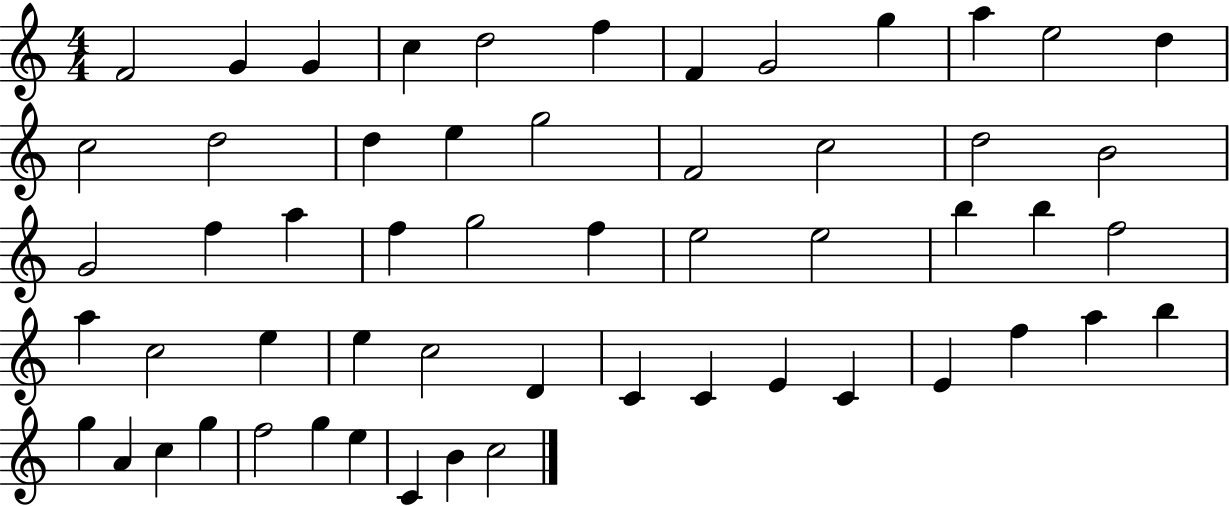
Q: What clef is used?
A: treble